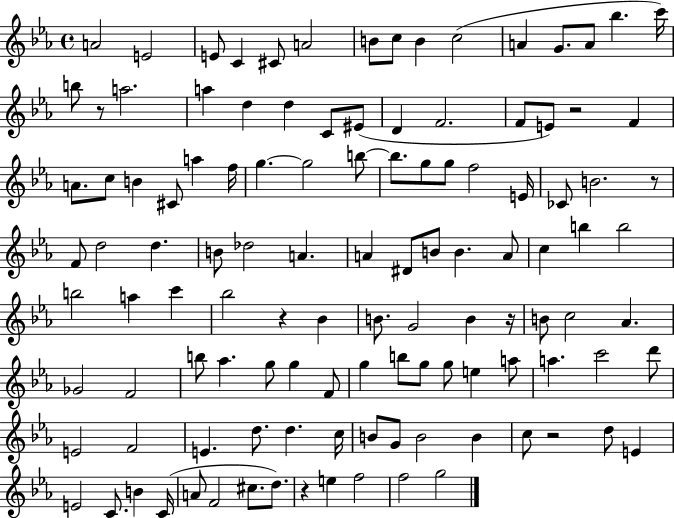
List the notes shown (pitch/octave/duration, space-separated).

A4/h E4/h E4/e C4/q C#4/e A4/h B4/e C5/e B4/q C5/h A4/q G4/e. A4/e Bb5/q. C6/s B5/e R/e A5/h. A5/q D5/q D5/q C4/e E#4/e D4/q F4/h. F4/e E4/e R/h F4/q A4/e. C5/e B4/q C#4/e A5/q F5/s G5/q. G5/h B5/e B5/e. G5/e G5/e F5/h E4/s Cb4/e B4/h. R/e F4/e D5/h D5/q. B4/e Db5/h A4/q. A4/q D#4/e B4/e B4/q. A4/e C5/q B5/q B5/h B5/h A5/q C6/q Bb5/h R/q Bb4/q B4/e. G4/h B4/q R/s B4/e C5/h Ab4/q. Gb4/h F4/h B5/e Ab5/q. G5/e G5/q F4/e G5/q B5/e G5/e G5/e E5/q A5/e A5/q. C6/h D6/e E4/h F4/h E4/q. D5/e. D5/q. C5/s B4/e G4/e B4/h B4/q C5/e R/h D5/e E4/q E4/h C4/e. B4/q C4/s A4/e F4/h C#5/e. D5/e. R/q E5/q F5/h F5/h G5/h